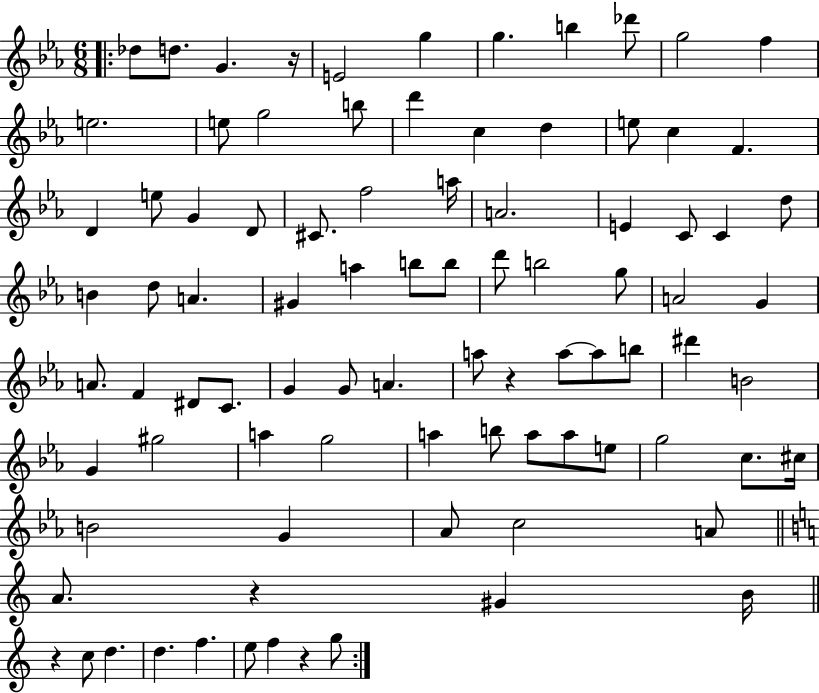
Db5/e D5/e. G4/q. R/s E4/h G5/q G5/q. B5/q Db6/e G5/h F5/q E5/h. E5/e G5/h B5/e D6/q C5/q D5/q E5/e C5/q F4/q. D4/q E5/e G4/q D4/e C#4/e. F5/h A5/s A4/h. E4/q C4/e C4/q D5/e B4/q D5/e A4/q. G#4/q A5/q B5/e B5/e D6/e B5/h G5/e A4/h G4/q A4/e. F4/q D#4/e C4/e. G4/q G4/e A4/q. A5/e R/q A5/e A5/e B5/e D#6/q B4/h G4/q G#5/h A5/q G5/h A5/q B5/e A5/e A5/e E5/e G5/h C5/e. C#5/s B4/h G4/q Ab4/e C5/h A4/e A4/e. R/q G#4/q B4/s R/q C5/e D5/q. D5/q. F5/q. E5/e F5/q R/q G5/e